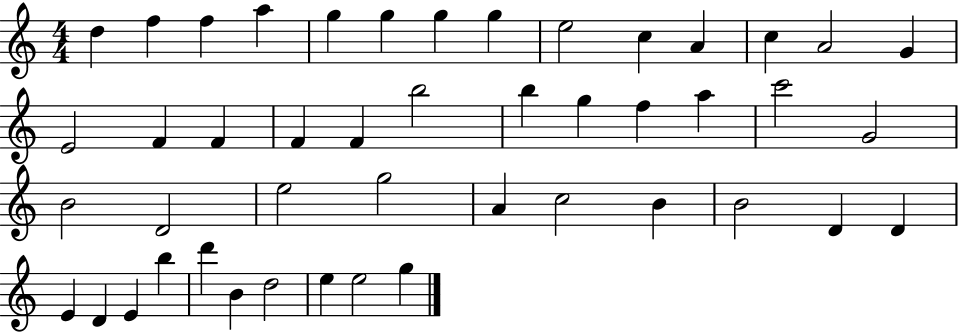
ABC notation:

X:1
T:
M:4/4
L:1/8
K:C
d2 f2 f2 a2 | g2 g2 g2 g2 | e4 c2 A2 | c2 A4 G2 |
E4 F2 F2 | F2 F2 b4 | b2 g2 f2 a2 | c'4 G4 |
B4 D4 | e4 g4 | A2 c4 B2 | B4 D2 D2 |
E2 D2 E2 b2 | d'2 B2 d4 | e2 e4 g2 |]